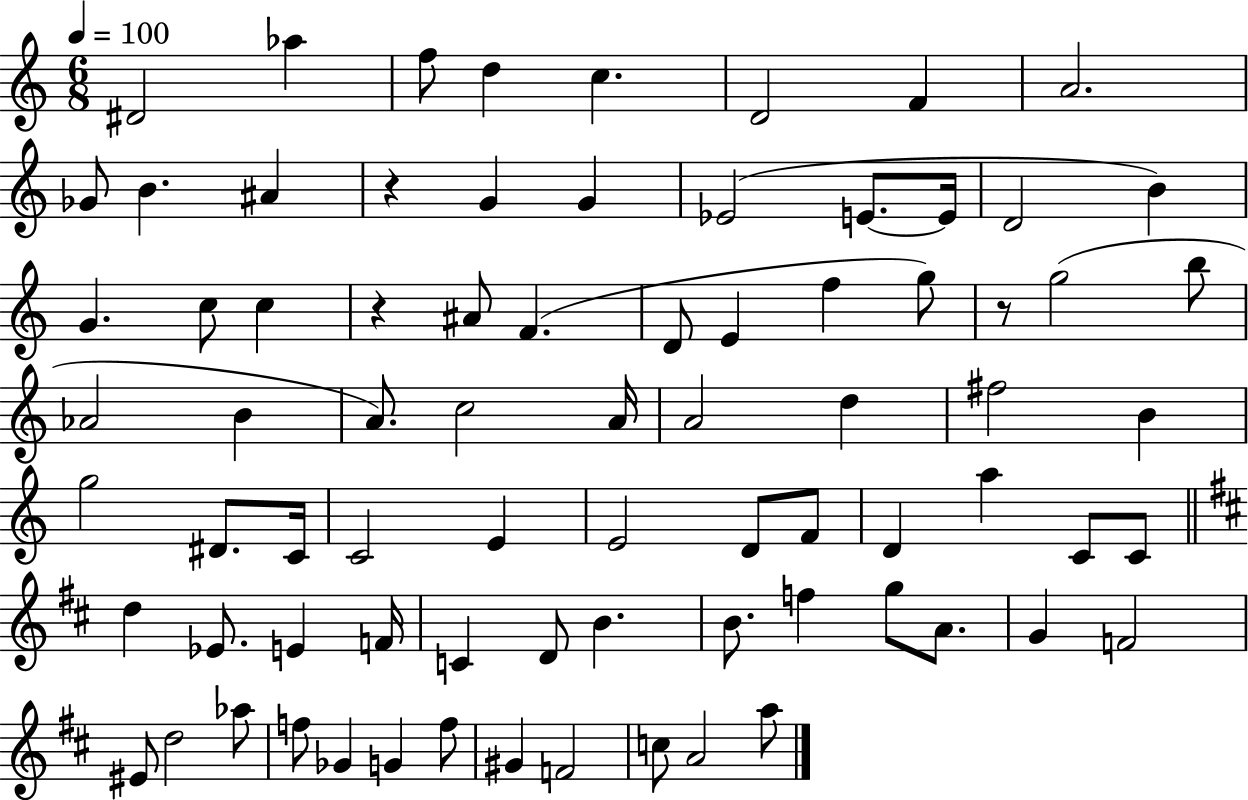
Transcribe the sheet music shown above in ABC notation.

X:1
T:
M:6/8
L:1/8
Q:1/4=100
K:C
^D4 _a2 | f d2 c3 | D4 F2 | A6 |
_G B3 ^A2 | z2 G2 G2 | (_E4 =E3/2- =E/2 | D4 B2) |
G3 c c2 | z2 ^A (F3 | D E2 f2 g) | z (g4 b |
_A4 B2 | A3/2) c4 A/2 | A4 d2 | ^f4 B2 |
g4 ^D3/2 C/2 | C4 E2 | E4 D F | D2 a2 C C ||
K:Bm
d2 _E3/2 =E2 =F/2 | =C2 D B3 | B3/2 =f2 g A3/2 | G2 =F4 |
^E d4 _a | =f _G2 =G2 =f | ^G2 =F4 | =c A4 a |]